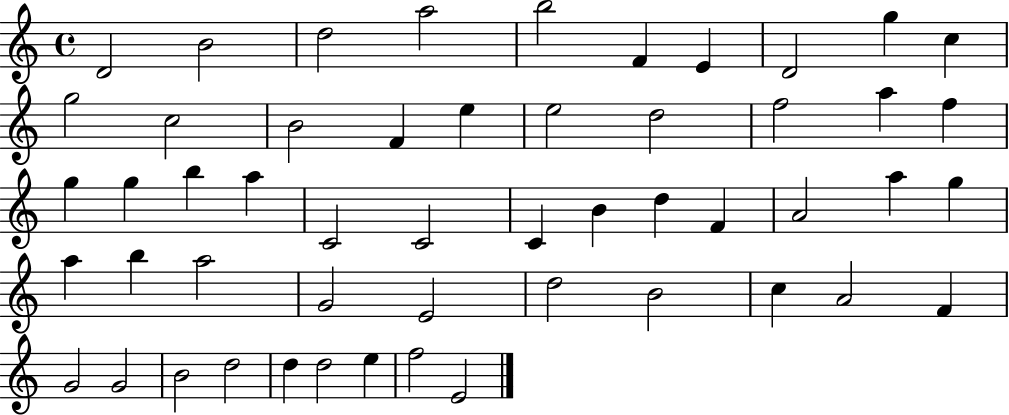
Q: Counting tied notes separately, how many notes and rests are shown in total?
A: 52